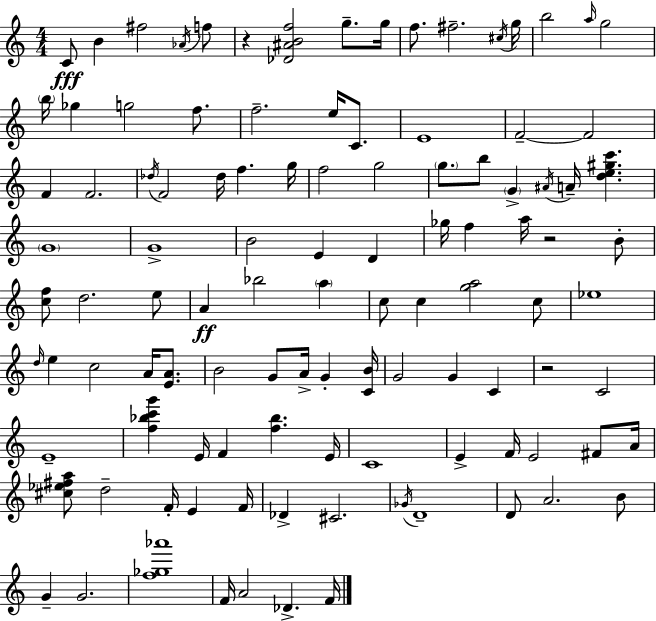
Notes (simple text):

C4/e B4/q F#5/h {Ab4/s} F5/e R/q [Db4,A#4,B4,F5]/h G5/e. G5/s F5/e. F#5/h. {C#5/s} G5/s B5/h {A5/s} G5/h B5/s Gb5/q G5/h F5/e. F5/h. E5/s C4/e. E4/w F4/h F4/h F4/q F4/h. {Db5/s} F4/h Db5/s F5/q. G5/s F5/h G5/h G5/e. B5/e G4/q {A#4/s} A4/s [D5,E5,G#5,C6]/q. G4/w G4/w B4/h E4/q D4/q Gb5/s F5/q A5/s R/h B4/e [C5,F5]/e D5/h. E5/e A4/q Bb5/h A5/q C5/e C5/q [G5,A5]/h C5/e Eb5/w {D5/s} E5/q C5/h A4/s [E4,A4]/e. B4/h G4/e A4/s G4/q [C4,B4]/s G4/h G4/q C4/q R/h C4/h E4/w [F5,Bb5,C6,G6]/q E4/s F4/q [F5,Bb5]/q. E4/s C4/w E4/q F4/s E4/h F#4/e A4/s [C#5,Eb5,F#5,A5]/e D5/h F4/s E4/q F4/s Db4/q C#4/h. {Gb4/s} D4/w D4/e A4/h. B4/e G4/q G4/h. [F5,Gb5,Ab6]/w F4/s A4/h Db4/q. F4/s